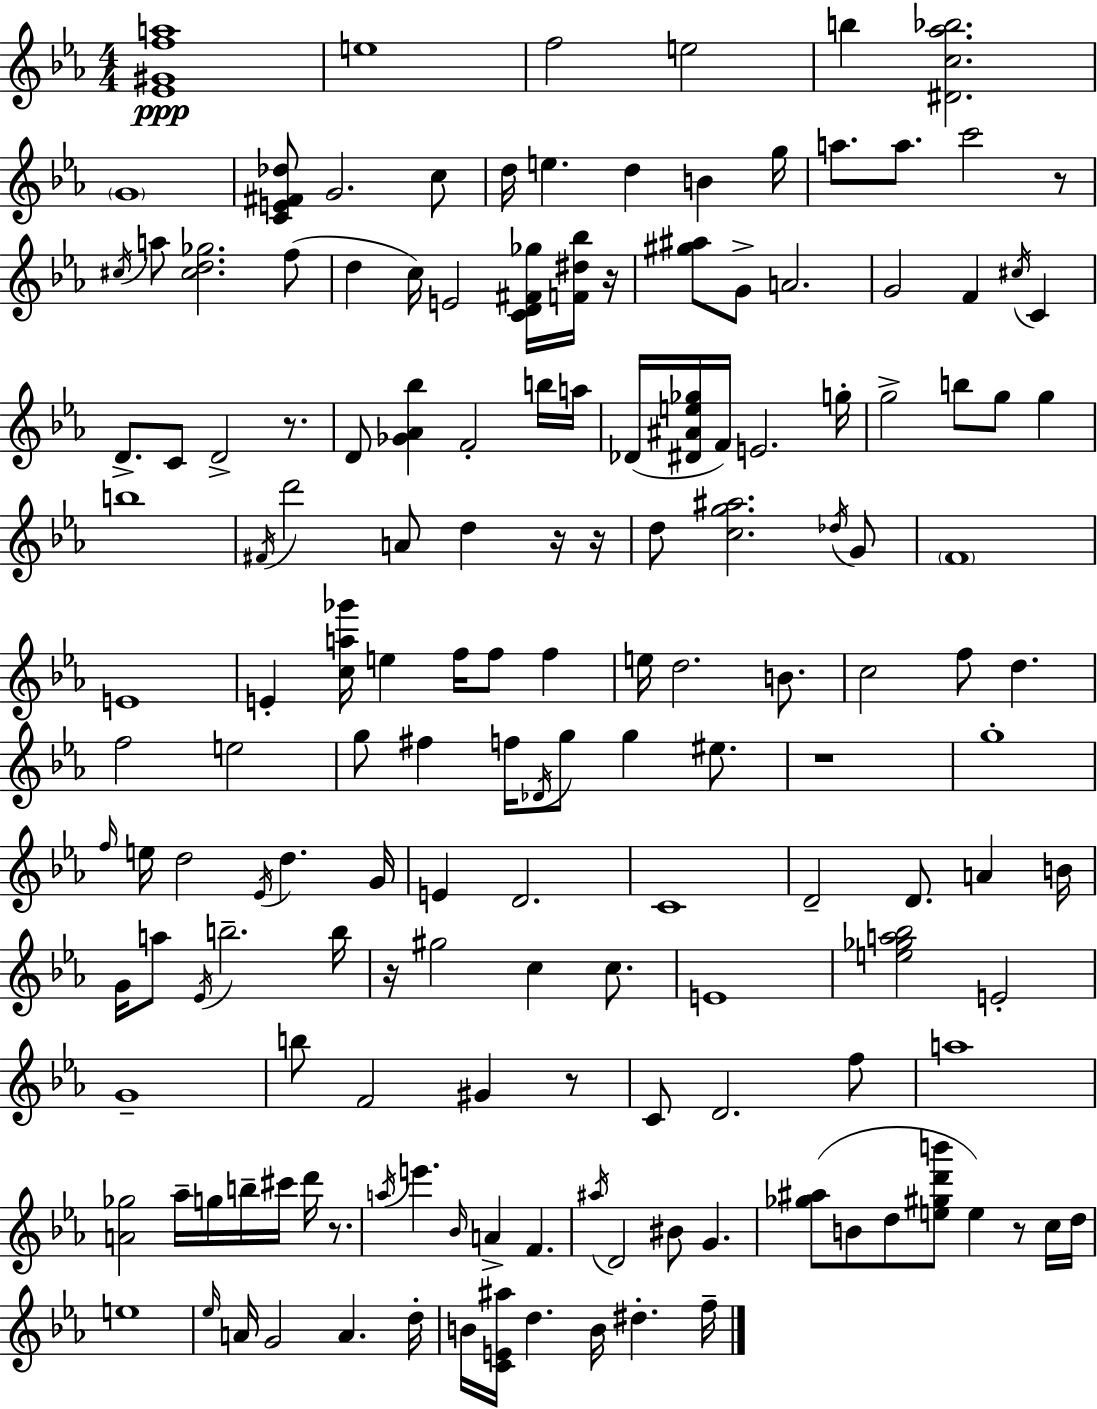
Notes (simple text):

[Eb4,G#4,F5,A5]/w E5/w F5/h E5/h B5/q [D#4,C5,Ab5,Bb5]/h. G4/w [C4,E4,F#4,Db5]/e G4/h. C5/e D5/s E5/q. D5/q B4/q G5/s A5/e. A5/e. C6/h R/e {C#5/s} A5/e [C#5,D5,Gb5]/h. F5/e D5/q C5/s E4/h [C4,D4,F#4,Gb5]/s [F4,D#5,Bb5]/s R/s [G#5,A#5]/e G4/e A4/h. G4/h F4/q {C#5/s} C4/q D4/e. C4/e D4/h R/e. D4/e [Gb4,Ab4,Bb5]/q F4/h B5/s A5/s Db4/s [D#4,A#4,E5,Gb5]/s F4/s E4/h. G5/s G5/h B5/e G5/e G5/q B5/w {F#4/s} D6/h A4/e D5/q R/s R/s D5/e [C5,G5,A#5]/h. {Db5/s} G4/e F4/w E4/w E4/q [C5,A5,Gb6]/s E5/q F5/s F5/e F5/q E5/s D5/h. B4/e. C5/h F5/e D5/q. F5/h E5/h G5/e F#5/q F5/s {Db4/s} G5/e G5/q E#5/e. R/w G5/w {F5/s} E5/s D5/h {Eb4/s} D5/q. G4/s E4/q D4/h. C4/w D4/h D4/e. A4/q B4/s G4/s A5/e {Eb4/s} B5/h. B5/s R/s G#5/h C5/q C5/e. E4/w [E5,Gb5,A5,Bb5]/h E4/h G4/w B5/e F4/h G#4/q R/e C4/e D4/h. F5/e A5/w [A4,Gb5]/h Ab5/s G5/s B5/s C#6/s D6/s R/e. {A5/s} E6/q. {Bb4/s} A4/q F4/q. {A#5/s} D4/h B#4/e G4/q. [Gb5,A#5]/e B4/e D5/e [E5,G#5,D6,B6]/e E5/q R/e C5/s D5/s E5/w {Eb5/s} A4/s G4/h A4/q. D5/s B4/s [C4,E4,A#5]/s D5/q. B4/s D#5/q. F5/s